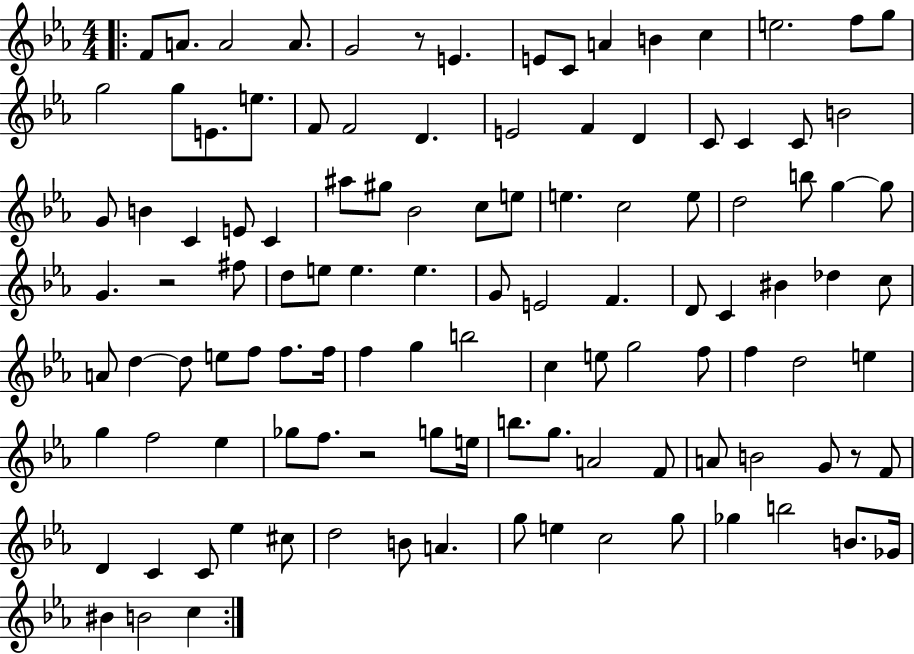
F4/e A4/e. A4/h A4/e. G4/h R/e E4/q. E4/e C4/e A4/q B4/q C5/q E5/h. F5/e G5/e G5/h G5/e E4/e. E5/e. F4/e F4/h D4/q. E4/h F4/q D4/q C4/e C4/q C4/e B4/h G4/e B4/q C4/q E4/e C4/q A#5/e G#5/e Bb4/h C5/e E5/e E5/q. C5/h E5/e D5/h B5/e G5/q G5/e G4/q. R/h F#5/e D5/e E5/e E5/q. E5/q. G4/e E4/h F4/q. D4/e C4/q B#4/q Db5/q C5/e A4/e D5/q D5/e E5/e F5/e F5/e. F5/s F5/q G5/q B5/h C5/q E5/e G5/h F5/e F5/q D5/h E5/q G5/q F5/h Eb5/q Gb5/e F5/e. R/h G5/e E5/s B5/e. G5/e. A4/h F4/e A4/e B4/h G4/e R/e F4/e D4/q C4/q C4/e Eb5/q C#5/e D5/h B4/e A4/q. G5/e E5/q C5/h G5/e Gb5/q B5/h B4/e. Gb4/s B#4/q B4/h C5/q